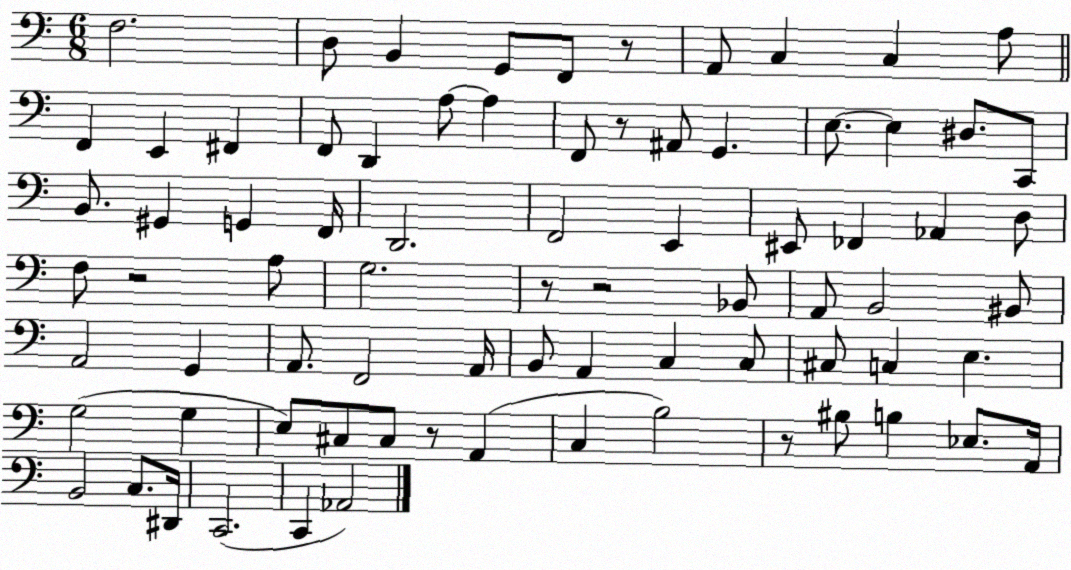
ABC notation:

X:1
T:
M:6/8
L:1/8
K:C clef=bass
F,6 | D, B,,2 G,, F,, z | A,, C,2 C,2 A, ||
K:C clef=bass
F,,2 E,,2 ^F,,2 | F,, D,,2 A,- A,2 | F,, z ^A,, G,,3 | E,3/2- E,2 ^D,3/2 C,, |
B,,3/2 ^G,,2 =G,,2 F,,/2 | D,,6 | F,,4 E,,2 | ^E,, _F,,2 _A,,2 D, |
F, z4 A, | G,6 | z z4 _B,, | A,, B,,4 ^B,, |
A,,4 G,,2 | A,,3/2 F,,4 A,,/2 | B,, A,,2 C,2 C, | ^C, =C,2 E,3 |
(G,4 G,2 | E,) ^C, ^C, z (A,,2 | C,2 B,4) | z ^B, =B,2 _E,3/2 A,,/2 |
B,,4 C,3/2 ^D,,/2 | (C,,6 | C,,2 _A,,4) |]